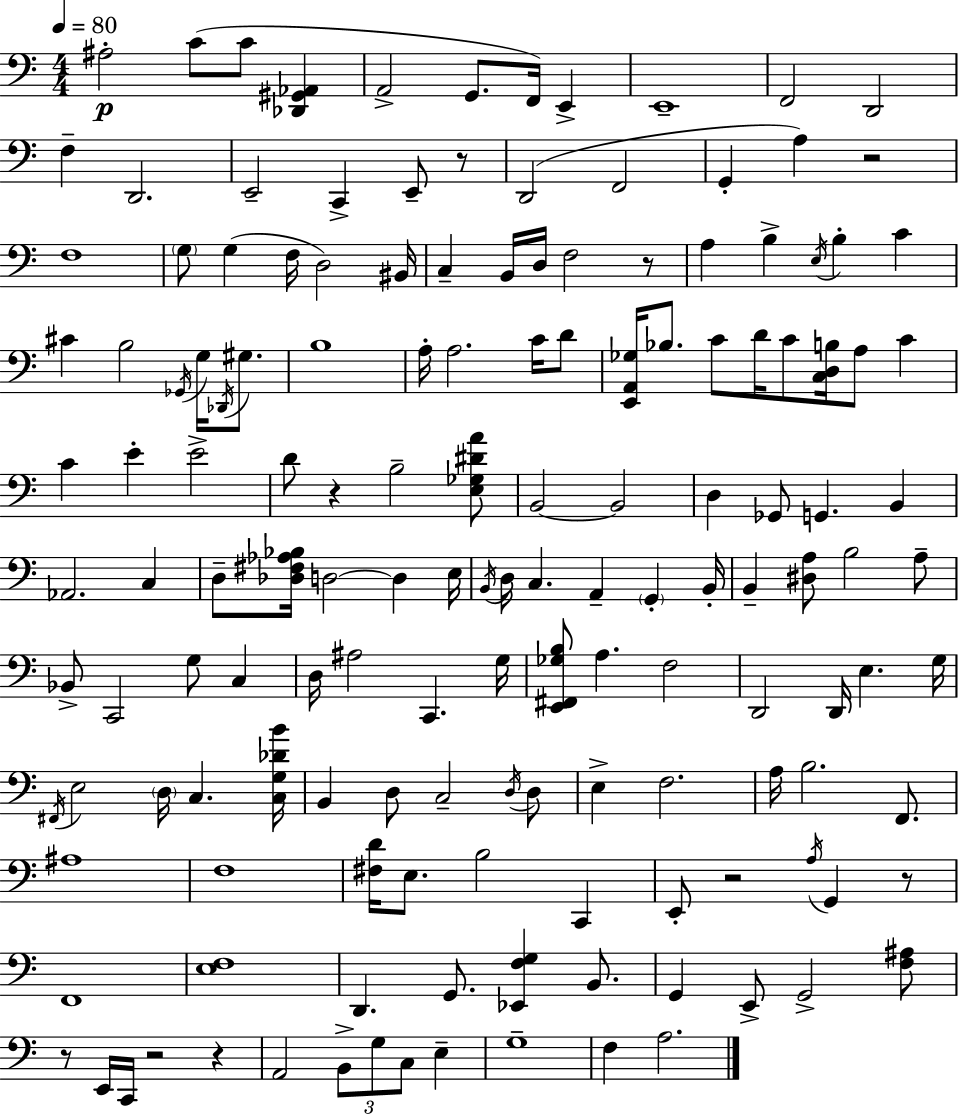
{
  \clef bass
  \numericTimeSignature
  \time 4/4
  \key c \major
  \tempo 4 = 80
  ais2-.\p c'8( c'8 <des, gis, aes,>4 | a,2-> g,8. f,16) e,4-> | e,1-- | f,2 d,2 | \break f4-- d,2. | e,2-- c,4-> e,8-- r8 | d,2( f,2 | g,4-. a4) r2 | \break f1 | \parenthesize g8 g4( f16 d2) bis,16 | c4-- b,16 d16 f2 r8 | a4 b4-> \acciaccatura { e16 } b4-. c'4 | \break cis'4 b2 \acciaccatura { ges,16 } g16 \acciaccatura { des,16 } gis8. | b1 | a16-. a2. c'16 d'8 | <e, a, ges>16 bes8. c'8 d'16 c'8 <c d b>16 a8 c'4 | \break c'4 e'4-. e'2-> | d'8 r4 b2-- <e ges dis' a'>8 | b,2~ b,2 | d4 ges,8 g,4. b,4 | \break aes,2. c4 | d8-- <des fis aes bes>16 d2~ d4 e16 | \acciaccatura { b,16 } d16 c4. a,4-- \parenthesize g,4-. b,16-. | b,4-- <dis a>8 b2 a8-- | \break bes,8-> c,2 g8 c4 | d16 ais2 c,4. g16 | <e, fis, ges b>8 a4. f2 | d,2 d,16 e4. g16 | \break \acciaccatura { fis,16 } e2 \parenthesize d16 c4. <c g des' b'>16 | b,4 d8 c2-- \acciaccatura { d16 } d8 | e4-> f2. | a16 b2. f,8. | \break ais1 | f1 | <fis d'>16 e8. b2 c,4 | e,8-. r2 \acciaccatura { a16 } g,4 r8 | \break f,1 | <e f>1 | d,4. g,8. <ees, f g>4 b,8. | g,4 e,8-> g,2-> <f ais>8 | \break r8 e,16 c,16 r2 r4 | a,2 \tuplet 3/2 { b,8-> g8 c8 } e4-- | g1-- | f4 a2. | \break \bar "|."
}